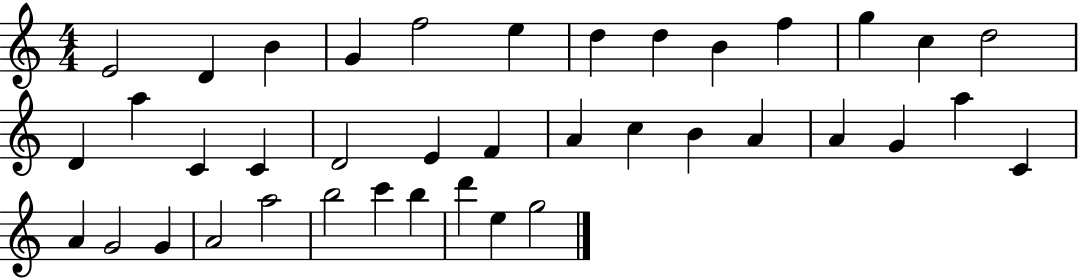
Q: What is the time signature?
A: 4/4